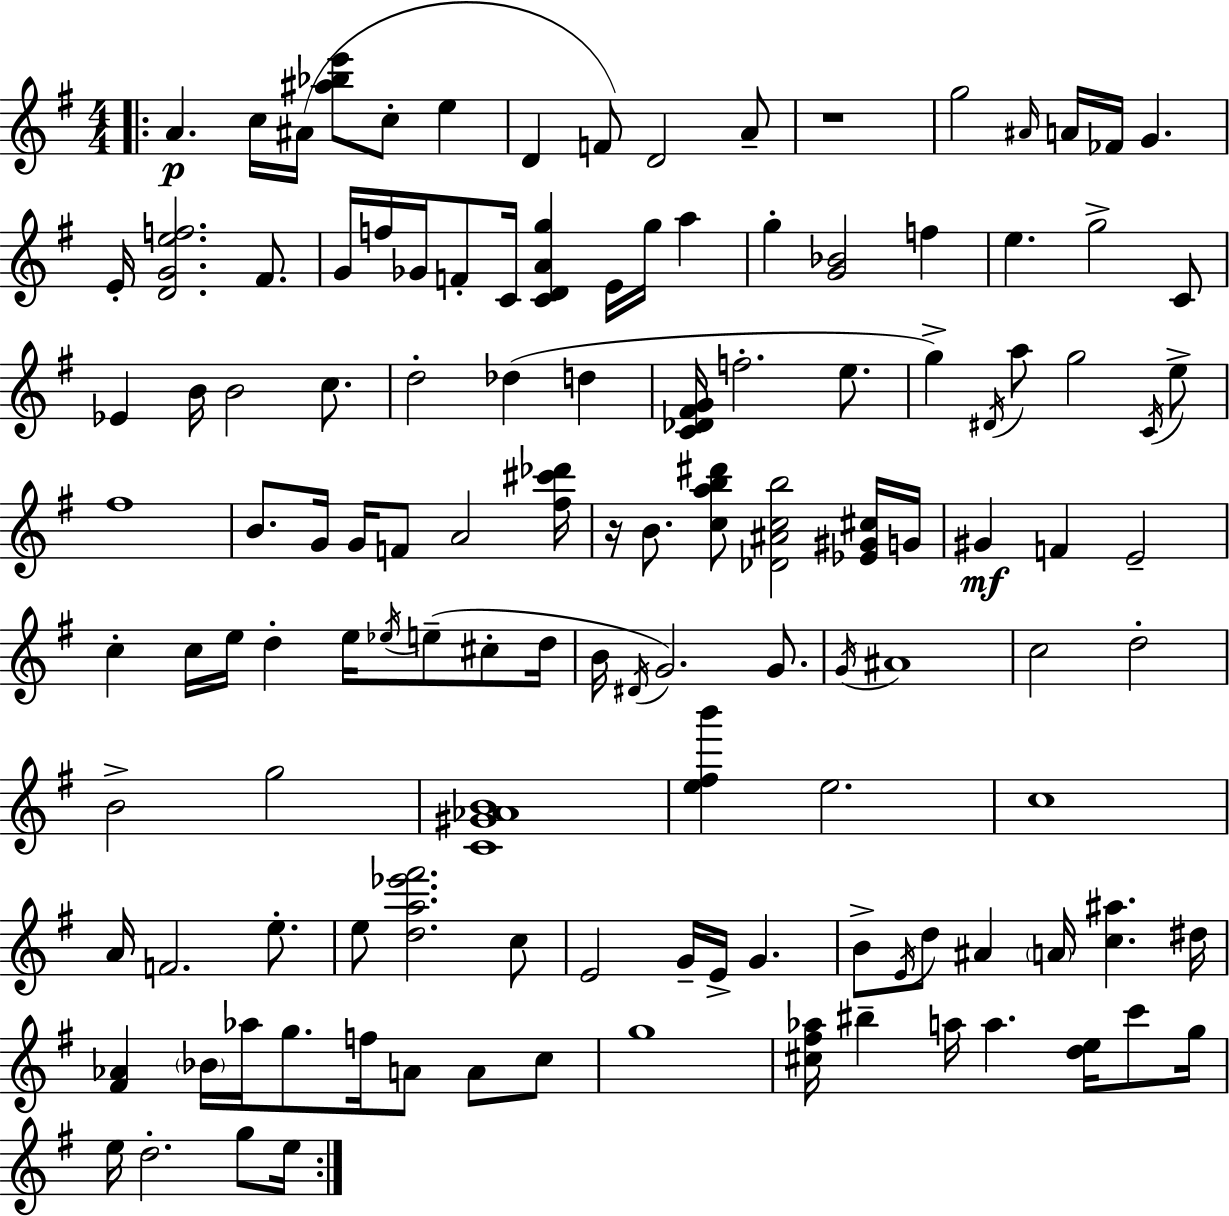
X:1
T:
M:4/4
L:1/8
K:G
|: !p!A3 c/2 (^A/2 [^a_be'] .c e2 | D2 =F) D4 !tenuto!A | z8 | g4 {^A/2} =A/2 _F/2 G3 |
.E/2 [DGe=f]6 ^F3/2 | G/2 =f/2 _G/2 .=F C/2 [CDA=g]2 E/2 =g/2 a2 | .g2 [G_B]4 =f2 | e3 !accent!g4 C |
_E2 B/2 B4 c3/2 | .d4 (_d2 =d2 | [C_DFG]/2 .=f6 e3/2 | !accent!g2) {/^D/2} a g4 {/C/2} !accent!e |
f8 | B3/2 G/2 G/2 =F A4 [^f^c'_d']/2 | z/2 B3/2 [cab^d'] [_D^Acb]4 [_E^G^c]/2 =G/2 | !mf!^G2 =F2 !tenuto!E4 |
.c2 c/2 e/2 .d2 e/2 {/_e/2} (!tenuto!=e .^c d/2 | B/2 {/^D/2} G6) G3/2 | {/G/2} ^A8 | c4 .d4 |
!accent!B4 g4 | [C^G_AB]8 | [efb']2 e6 | c8 |
A/2 =F6 .e3/2 | e [da_e'f']6 c | E4 !tenuto!G/2 !accent!E/2 G3 | !accent!B {/E/2} d ^A2 =A/2 [c^a]3 ^d/2 |
[F_A]2 _B/2 _a/2 g3/2 =f/2 =A =A c | g8 | [^cf_a]/2 !tenuto!^b2 =a/2 =a3 [de]/2 =c' g/2 | e/2 .d6 g e/2 :|